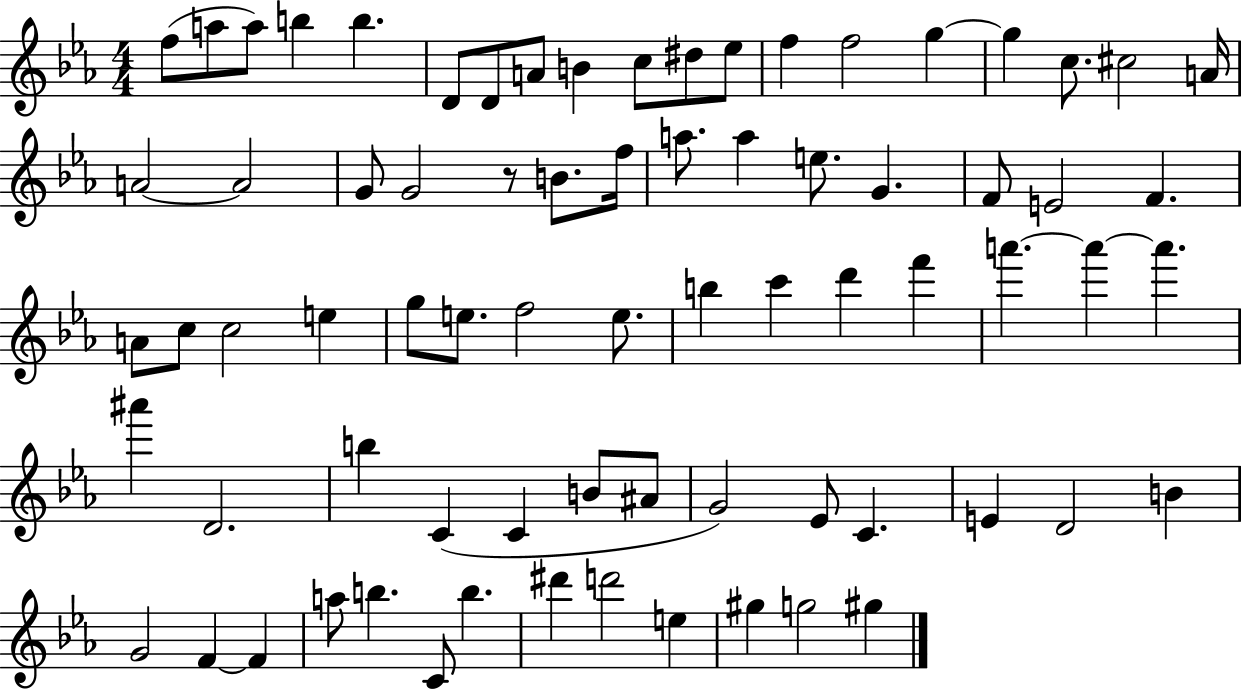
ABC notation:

X:1
T:
M:4/4
L:1/8
K:Eb
(f =a =a) =b2 =b3 | D D =A =B2 c ^d e | f2 f4 g2- | g2 c3/2 ^c4 =A/2 |
=A4- =A4 | G G4 z =B3/2 f/2 | =a3/2 =a2 =e3/2 G3 | F =E4 F3 |
=A c c4 =e2 | g =e3/2 f4 =e3/2 | =b2 c'2 d'2 f'2 | =a'3- =a'2- =a'3 |
^a'2 D6 | =b2 (C2 C2 =B ^A | G4) E C3 | =E2 D4 =B2 |
G4 F2- F2 | =a =b3 C =b3 | ^d'2 =d'4 =e2 | ^g2 =g4 ^g2 |]